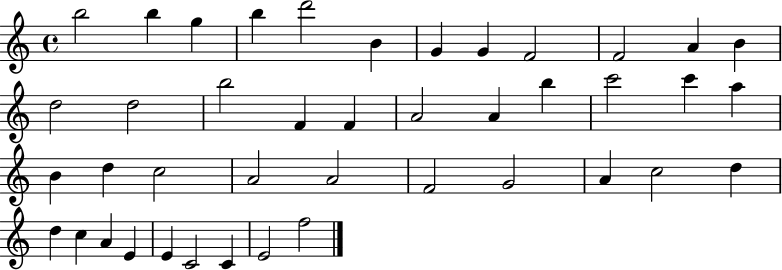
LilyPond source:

{
  \clef treble
  \time 4/4
  \defaultTimeSignature
  \key c \major
  b''2 b''4 g''4 | b''4 d'''2 b'4 | g'4 g'4 f'2 | f'2 a'4 b'4 | \break d''2 d''2 | b''2 f'4 f'4 | a'2 a'4 b''4 | c'''2 c'''4 a''4 | \break b'4 d''4 c''2 | a'2 a'2 | f'2 g'2 | a'4 c''2 d''4 | \break d''4 c''4 a'4 e'4 | e'4 c'2 c'4 | e'2 f''2 | \bar "|."
}